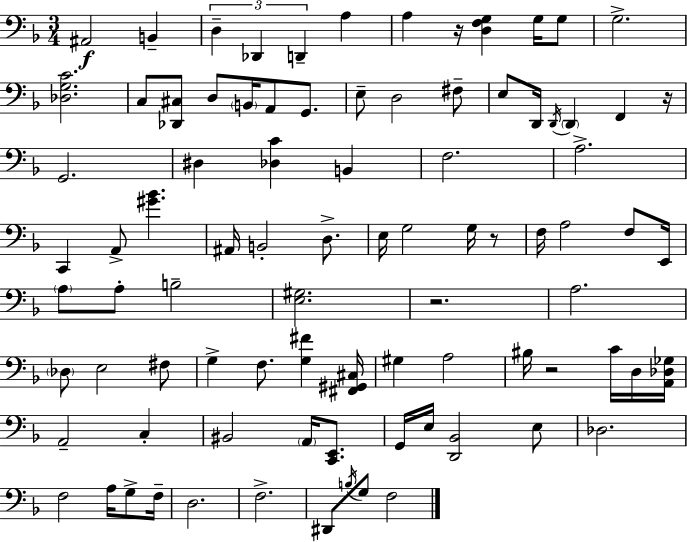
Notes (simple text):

A#2/h B2/q 3(D3/q Db2/q D2/q) A3/q A3/q R/s [D3,F3,G3]/q G3/s G3/e G3/h. [Db3,G3,C4]/h. C3/e [Db2,C#3]/e D3/e B2/s A2/e G2/e. E3/e D3/h F#3/e E3/e D2/s {D2/s} D2/q F2/q R/s G2/h. D#3/q [Db3,C4]/q B2/q F3/h. A3/h. C2/q A2/e [G#4,Bb4]/q. A#2/s B2/h D3/e. E3/s G3/h G3/s R/e F3/s A3/h F3/e E2/s A3/e A3/e B3/h [E3,G#3]/h. R/h. A3/h. Db3/e E3/h F#3/e G3/q F3/e. [G3,F#4]/q [F#2,G#2,C#3]/s G#3/q A3/h B#3/s R/h C4/s D3/s [A2,Db3,Gb3]/s A2/h C3/q B#2/h A2/s [C2,E2]/e. G2/s E3/s [D2,Bb2]/h E3/e Db3/h. F3/h A3/s G3/e F3/s D3/h. F3/h. D#2/e {B3/s} G3/e F3/h